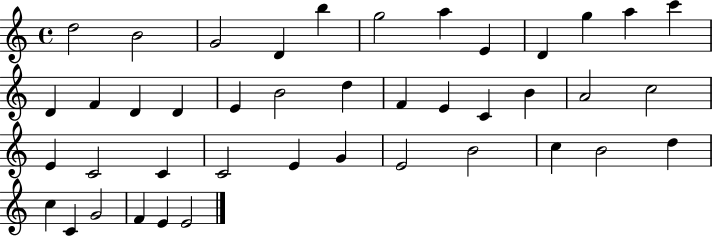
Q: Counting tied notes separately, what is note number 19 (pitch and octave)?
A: D5